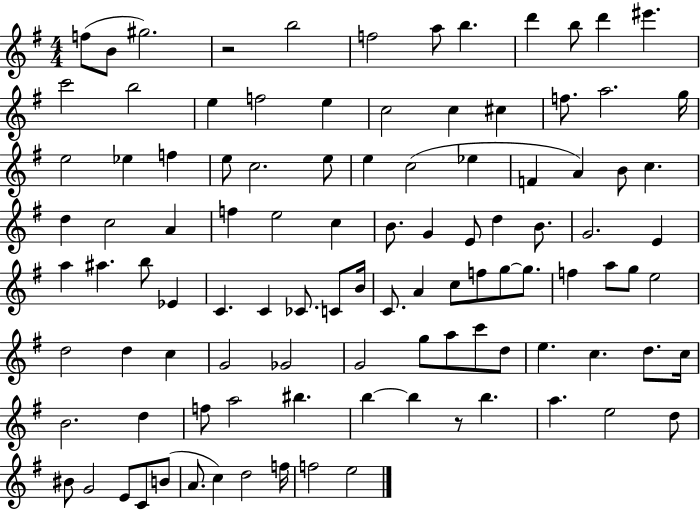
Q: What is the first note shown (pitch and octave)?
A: F5